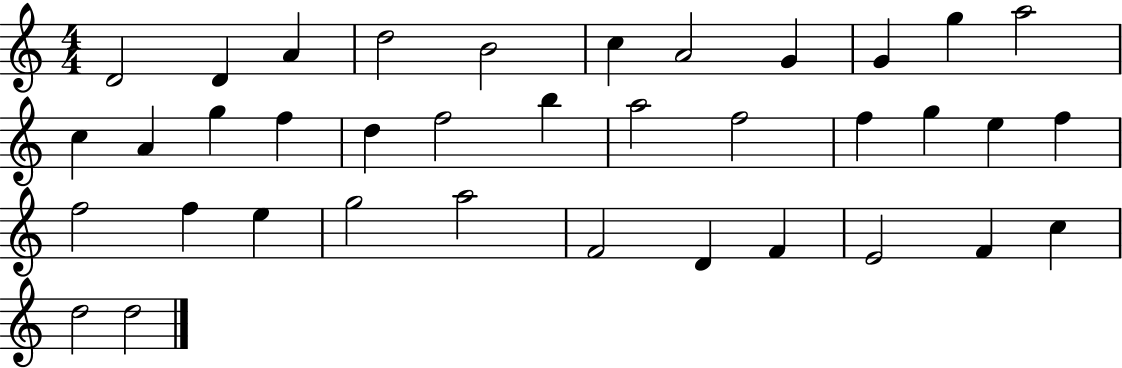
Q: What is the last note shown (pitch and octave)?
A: D5